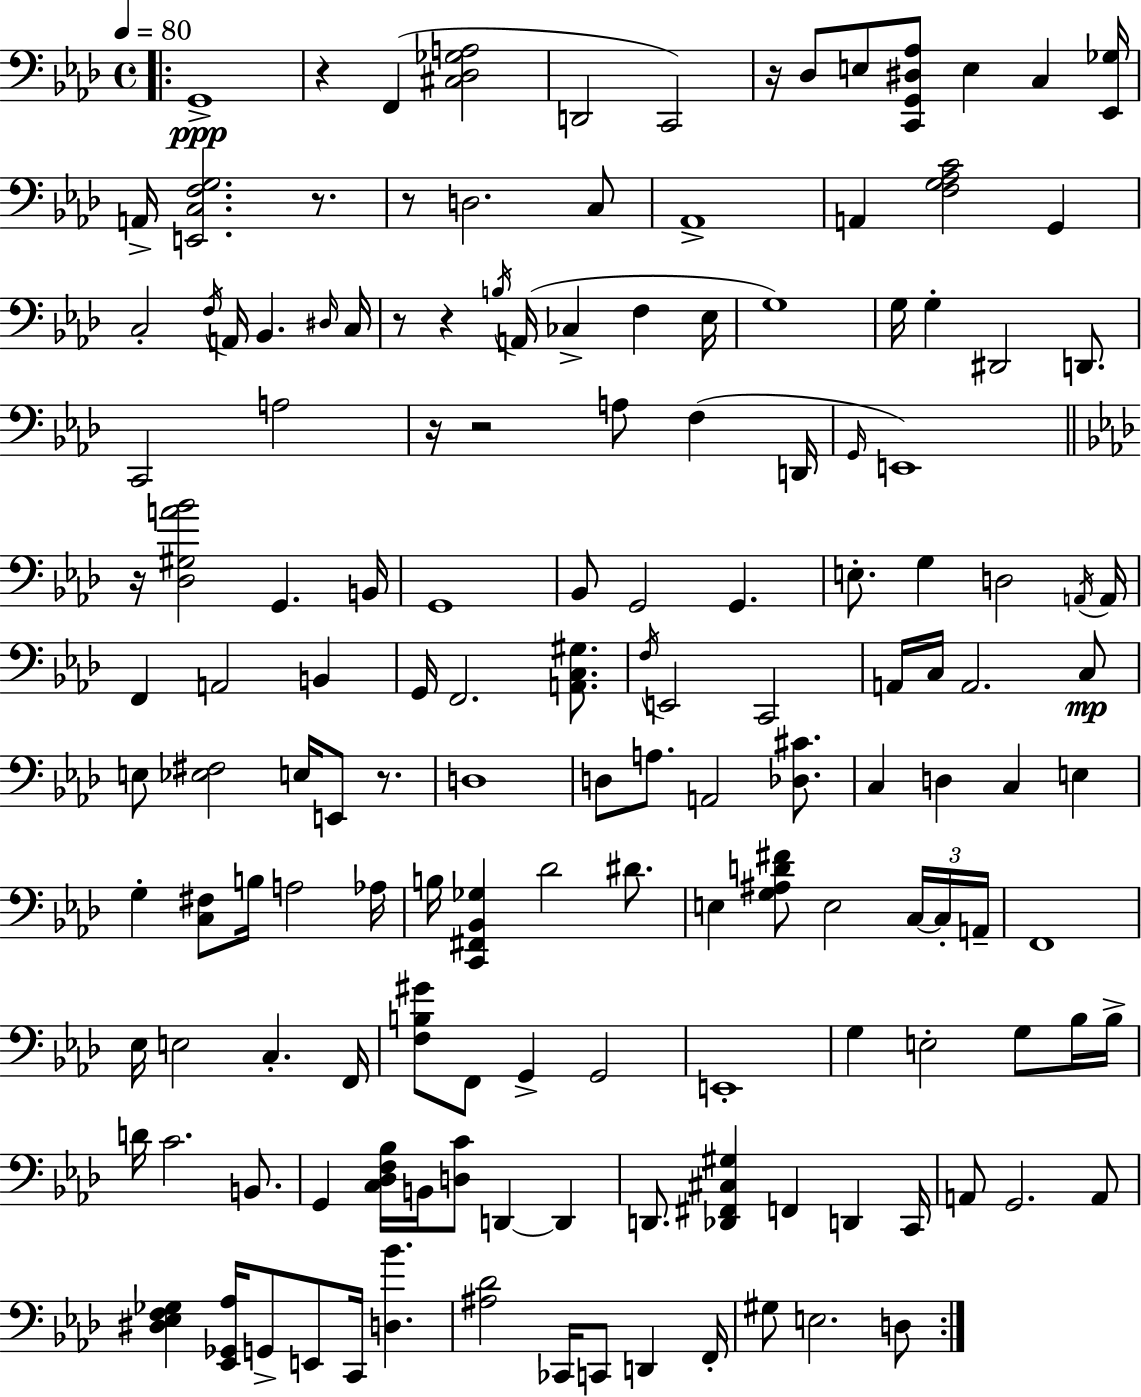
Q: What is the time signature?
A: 4/4